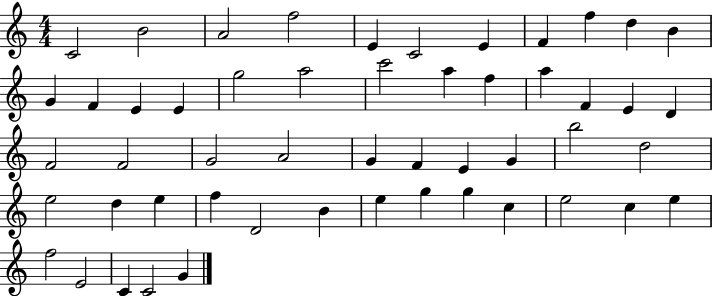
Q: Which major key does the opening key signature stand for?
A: C major